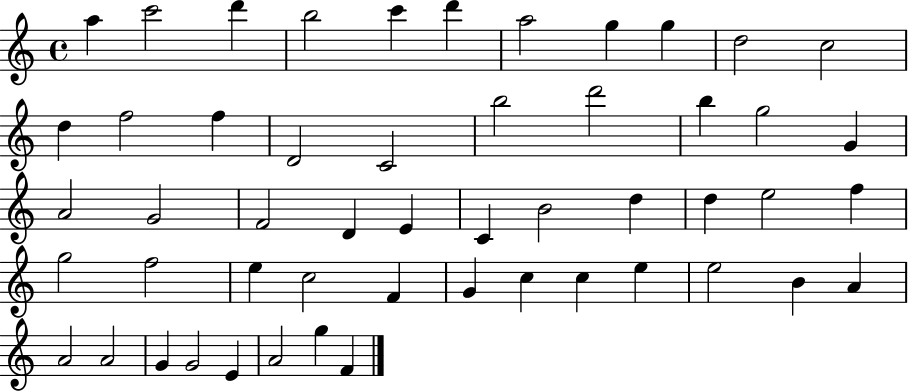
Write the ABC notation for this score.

X:1
T:
M:C
L:1/8
K:C
a2 c'4 d'2 | b4 c'2 d'2 | a4 g2 g2 | d4 c4 |
d2 f4 f2 | D4 C4 | b4 d'4 | b2 g4 G2 |
A4 G4 | F4 D2 E2 | C2 B4 d2 | d2 e4 f2 |
g4 f4 | e2 c4 F2 | G2 c2 c2 e2 | e4 B2 A2 |
A4 A4 | G2 G4 E2 | A4 g2 F2 |]